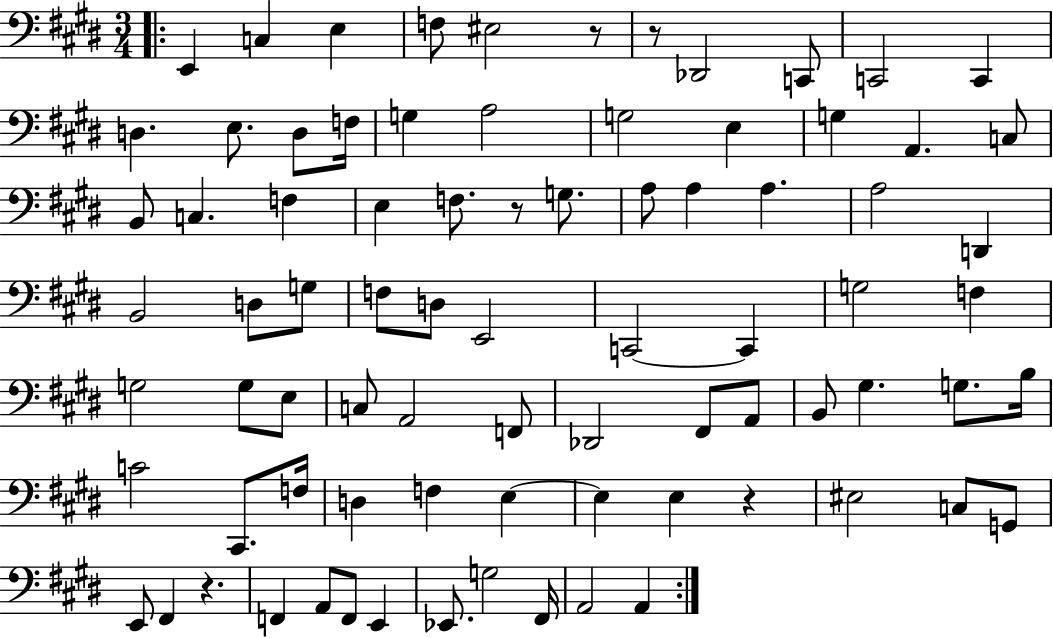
X:1
T:
M:3/4
L:1/8
K:E clef=bass
|: E,,2 =C,2 E,2 | =F, ^E,4 z | z _D,,4 =C,, | =C,,4 =C,,2 |
=D,3 E,3/2 =D, =F,/2 | =G,2 A,4 | =G,4 E,2 | =G,2 A,,3 =C, |
B,, =C,3 =F,2 | E,2 =F,3/2 z =G,3/2 | A, A,2 A,3 | A,4 =D,,2 |
B,,4 =D, =G, | =F, =D, E,,4 | =C,,4- =C,,2 | =G,4 =F,2 |
=G,4 =G, E, | =C, A,,4 =F,, | _D,,4 F,, A,, | B,, G,3 =G,3/2 B,/2 |
=C4 ^C,,3/2 =F,/2 | =D,2 =F,2 E,2- | E,2 E,2 z2 | ^E,4 =C, =G,, |
E,, F,,2 z3 | =F,,2 A,, =F,, E,,2 | _E,,3/2 =G,4 F,,/2 | A,,4 A,,2 :|